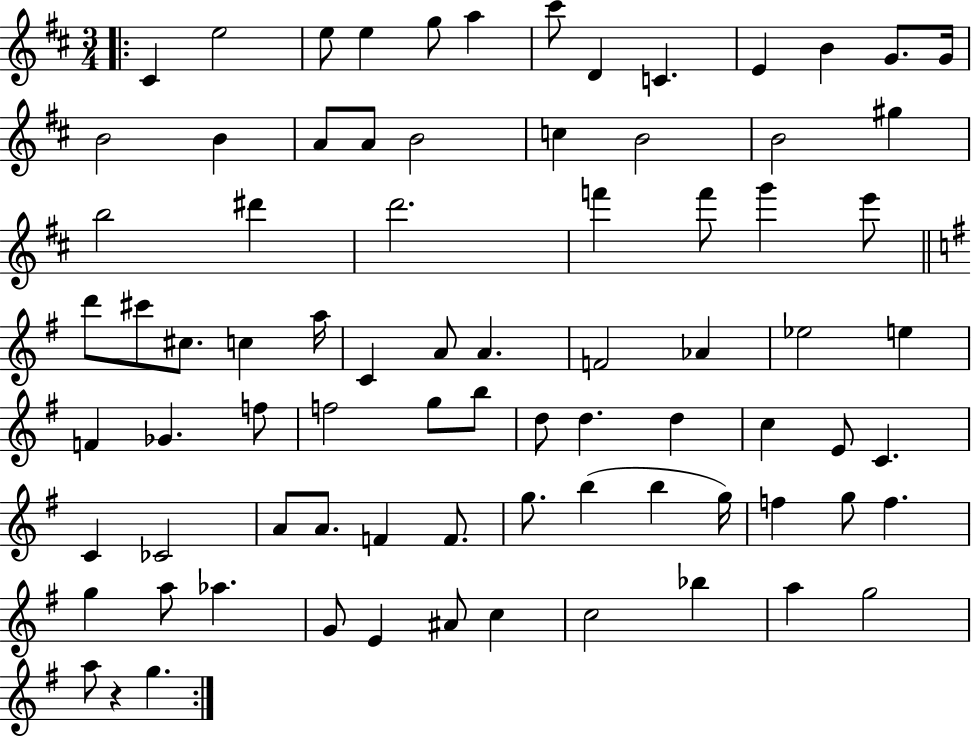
X:1
T:
M:3/4
L:1/8
K:D
|: C2 e4 | e e2 g a2 | c' D2 =C3 | E2 B2 G3/2 G/2 |
B4 B2 | A A B4 | =c2 B4 | B4 ^g2 |
b4 ^d'2 | d'6 | =f'2 =f' g'2 e' ||
K:G
d' ^c' ^c3/2 =c2 a/2 | C2 A A3 | =F4 _A2 | _e4 =e2 |
=F2 _G3 =f | =f4 g b | d d3 d2 | c2 E C3 |
C2 _C4 | A A3/2 =F2 =F3/2 | g3/2 (b2 b2 g/2) | =f2 g =f3 |
g2 a _a3 | G E2 ^A c2 | c4 _b2 | a2 g4 |
a z2 g3 :|